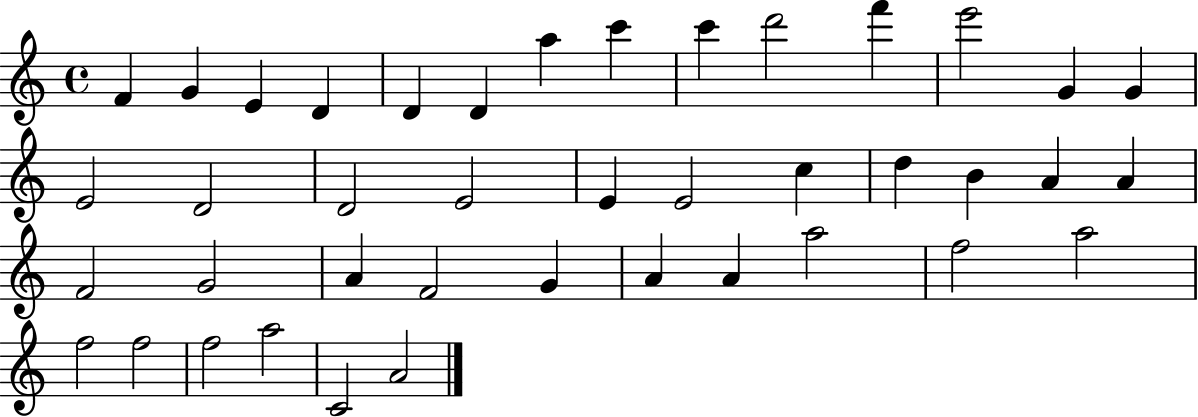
F4/q G4/q E4/q D4/q D4/q D4/q A5/q C6/q C6/q D6/h F6/q E6/h G4/q G4/q E4/h D4/h D4/h E4/h E4/q E4/h C5/q D5/q B4/q A4/q A4/q F4/h G4/h A4/q F4/h G4/q A4/q A4/q A5/h F5/h A5/h F5/h F5/h F5/h A5/h C4/h A4/h